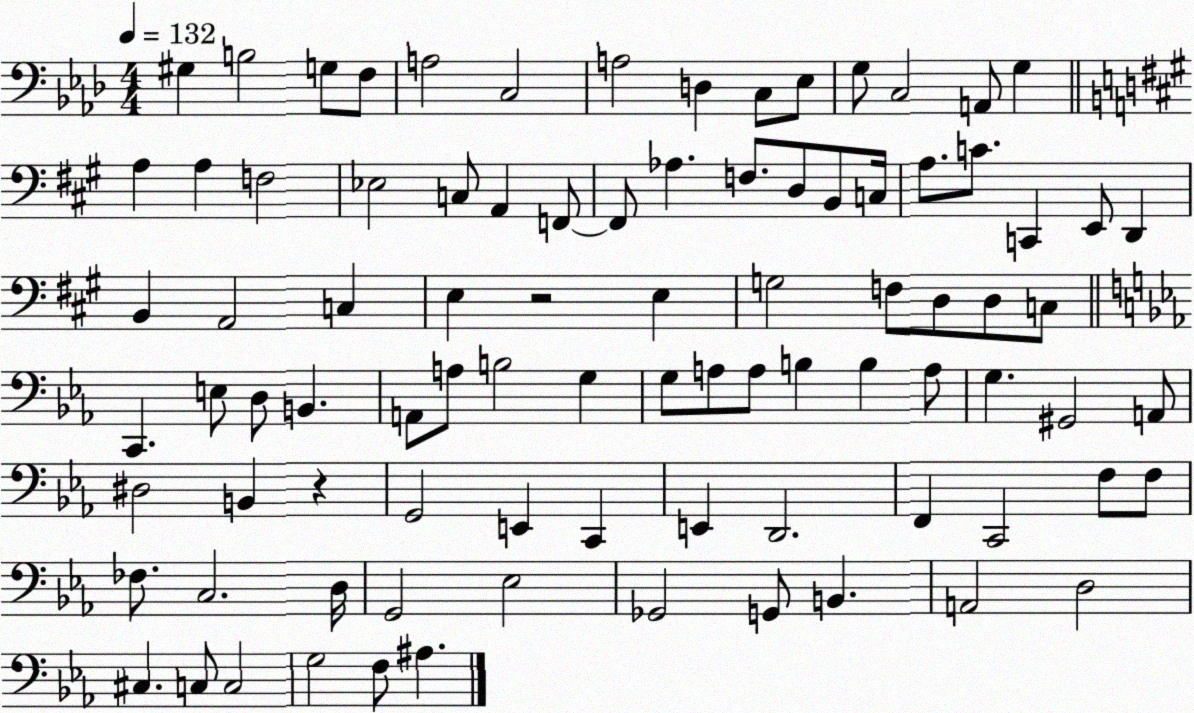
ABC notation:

X:1
T:
M:4/4
L:1/8
Q:1/4=132
K:Ab clef=bass
^G,2 =B,4 =G, F, | =A,4 C,4 | =A,4 =D,2 C, E, | G, C,4 =A,, G,2 ||
K:A clef=bass
A,2 A,2 =F,4 | _E,4 =C, A,,2 =F,,- | =F,, _A,3 =F,3/2 D, B,, =C,/2 | A,3/2 =C3/2 =C,,2 E,, D,,2 |
B,,2 A,,4 =C,2 | E,2 z4 E,2 | =G,4 =F, D, D, =C, ||
K:Cm clef=bass
C,,3 =E, D, =B,,3 | =A,, =A, =B,4 G,2 | G, =A, =A, =B,2 =B,2 =A, | G,3 ^G,,4 =A,, |
^D,4 =B,,2 z2 | G,,4 =E,,2 C,,2 | =E,,2 D,,6 | F,,2 C,,4 F, F, |
_F,3/2 C,6 D,/2 | G,,4 E,4 | _G,,4 =G,, =B,,3 | =A,,4 D,4 |
^C,3 =C, =C,4 | G,4 F, ^A,3 |]